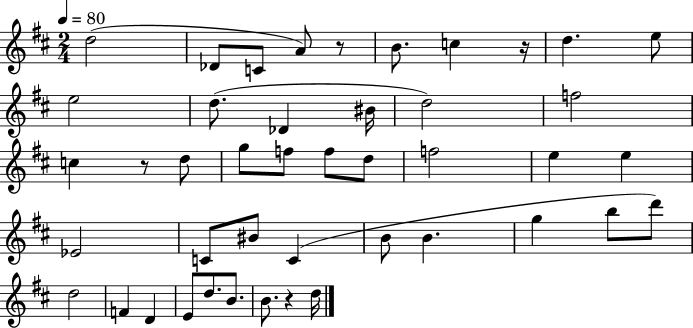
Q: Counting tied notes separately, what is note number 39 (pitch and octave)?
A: B4